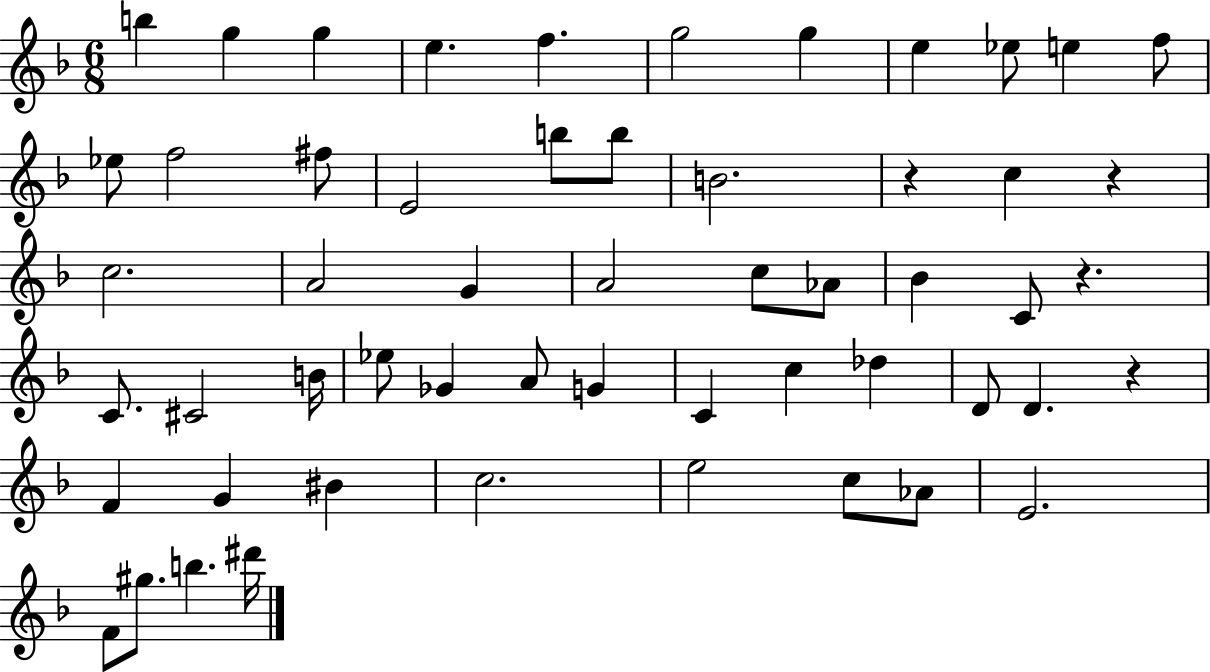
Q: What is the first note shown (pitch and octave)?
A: B5